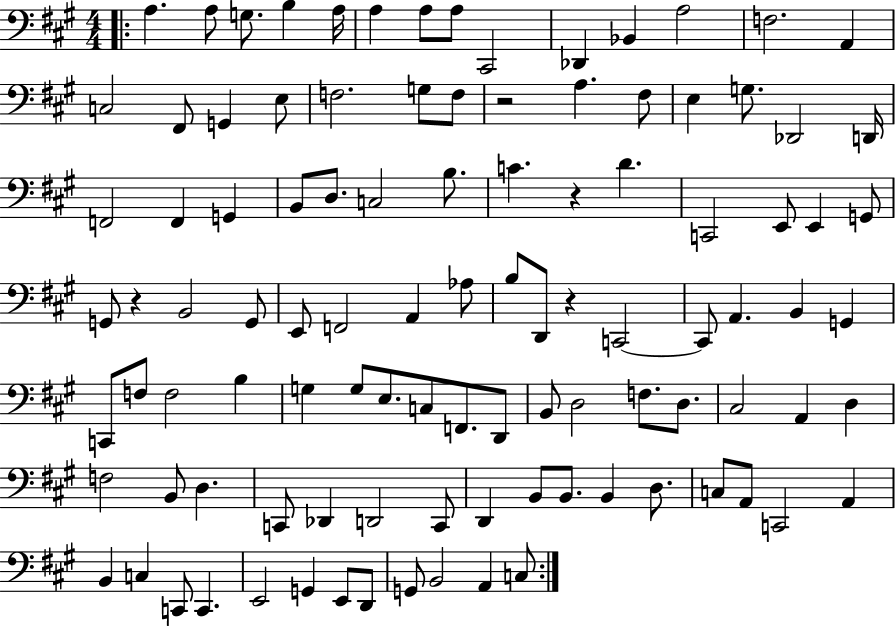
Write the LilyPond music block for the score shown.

{
  \clef bass
  \numericTimeSignature
  \time 4/4
  \key a \major
  \repeat volta 2 { \bar ".|:" a4. a8 g8. b4 a16 | a4 a8 a8 cis,2 | des,4 bes,4 a2 | f2. a,4 | \break c2 fis,8 g,4 e8 | f2. g8 f8 | r2 a4. fis8 | e4 g8. des,2 d,16 | \break f,2 f,4 g,4 | b,8 d8. c2 b8. | c'4. r4 d'4. | c,2 e,8 e,4 g,8 | \break g,8 r4 b,2 g,8 | e,8 f,2 a,4 aes8 | b8 d,8 r4 c,2~ | c,8 a,4. b,4 g,4 | \break c,8 f8 f2 b4 | g4 g8 e8. c8 f,8. d,8 | b,8 d2 f8. d8. | cis2 a,4 d4 | \break f2 b,8 d4. | c,8 des,4 d,2 c,8 | d,4 b,8 b,8. b,4 d8. | c8 a,8 c,2 a,4 | \break b,4 c4 c,8 c,4. | e,2 g,4 e,8 d,8 | g,8 b,2 a,4 c8 | }
}